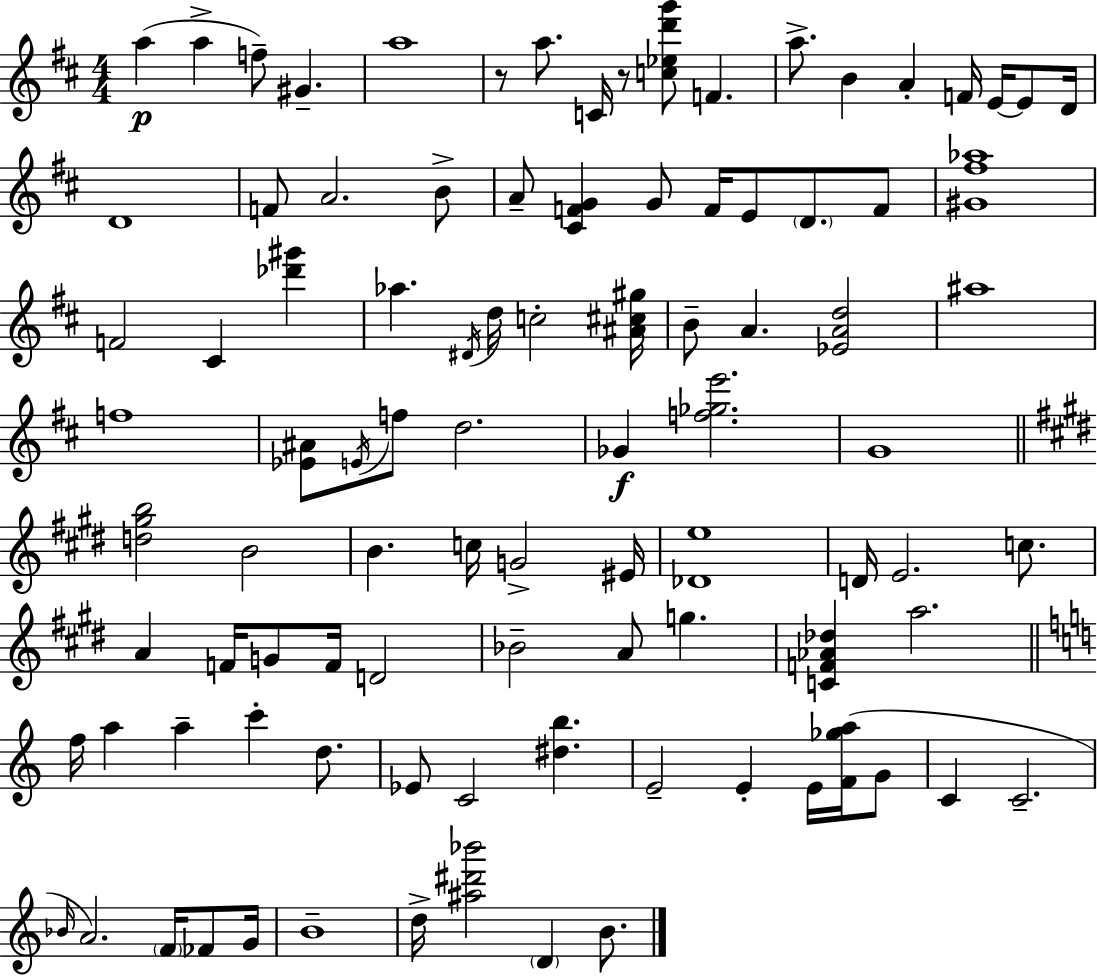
A5/q A5/q F5/e G#4/q. A5/w R/e A5/e. C4/s R/e [C5,Eb5,D6,G6]/e F4/q. A5/e. B4/q A4/q F4/s E4/s E4/e D4/s D4/w F4/e A4/h. B4/e A4/e [C#4,F4,G4]/q G4/e F4/s E4/e D4/e. F4/e [G#4,F#5,Ab5]/w F4/h C#4/q [Db6,G#6]/q Ab5/q. {D#4/s} D5/s C5/h [A#4,C#5,G#5]/s B4/e A4/q. [Eb4,A4,D5]/h A#5/w F5/w [Eb4,A#4]/e {E4/s} F5/e D5/h. Gb4/q [F5,Gb5,E6]/h. G4/w [D5,G#5,B5]/h B4/h B4/q. C5/s G4/h E#4/s [Db4,E5]/w D4/s E4/h. C5/e. A4/q F4/s G4/e F4/s D4/h Bb4/h A4/e G5/q. [C4,F4,Ab4,Db5]/q A5/h. F5/s A5/q A5/q C6/q D5/e. Eb4/e C4/h [D#5,B5]/q. E4/h E4/q E4/s [F4,Gb5,A5]/s G4/e C4/q C4/h. {Bb4/s} A4/h. F4/s Fb4/e G4/s B4/w D5/s [A#5,D#6,Bb6]/h D4/q B4/e.